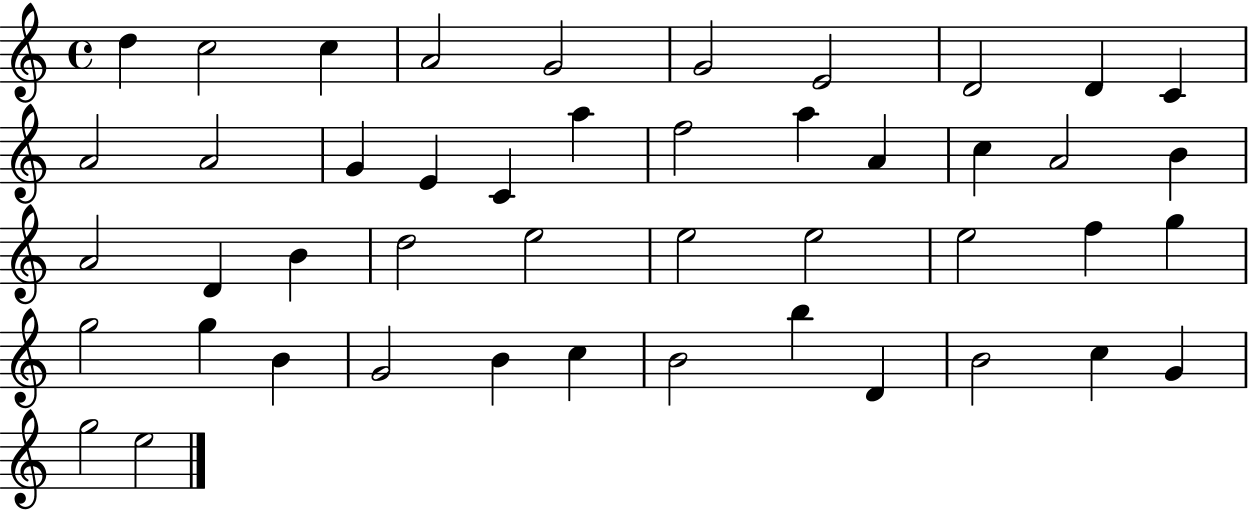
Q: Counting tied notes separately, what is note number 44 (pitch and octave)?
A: G4